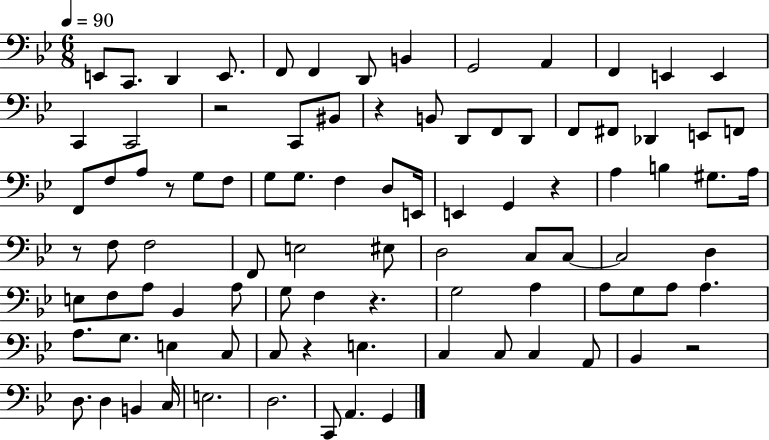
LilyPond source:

{
  \clef bass
  \numericTimeSignature
  \time 6/8
  \key bes \major
  \tempo 4 = 90
  e,8 c,8. d,4 e,8. | f,8 f,4 d,8 b,4 | g,2 a,4 | f,4 e,4 e,4 | \break c,4 c,2 | r2 c,8 bis,8 | r4 b,8 d,8 f,8 d,8 | f,8 fis,8 des,4 e,8 f,8 | \break f,8 f8 a8 r8 g8 f8 | g8 g8. f4 d8 e,16 | e,4 g,4 r4 | a4 b4 gis8. a16 | \break r8 f8 f2 | f,8 e2 eis8 | d2 c8 c8~ | c2 d4 | \break e8 f8 a8 bes,4 a8 | g8 f4 r4. | g2 a4 | a8 g8 a8 a4. | \break a8. g8. e4 c8 | c8 r4 e4. | c4 c8 c4 a,8 | bes,4 r2 | \break d8. d4 b,4 c16 | e2. | d2. | c,8 a,4. g,4 | \break \bar "|."
}